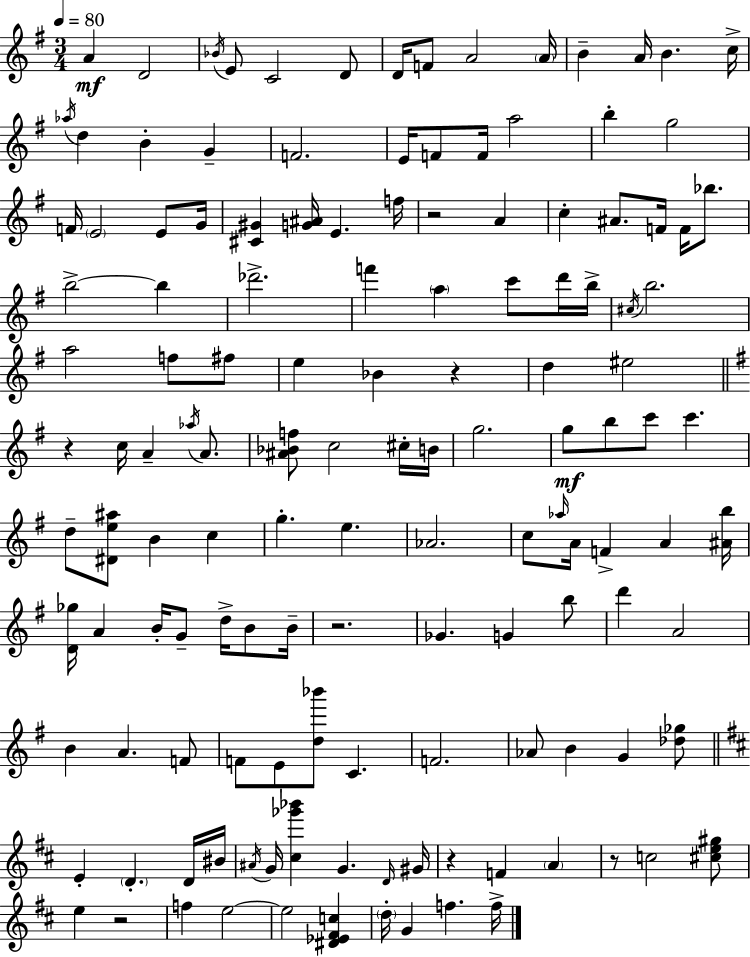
X:1
T:
M:3/4
L:1/8
Q:1/4=80
K:Em
!mf!A2 D4 | {/_B/2} E C4 D | D/2 =F A4 A/2 | !tenuto!B2 A/2 B3 !accent!c/2 |
{/_a/2} d2 .B2 !tenuto!G2 | =F6 | E/2 =F =F/2 a4 | .b2 g4 |
=F/2 E4 E G/2 | [^C^G]2 [=G^A]/2 E3 =f/2 | z4 A2 | .c2 ^A3/2 =F/2 =F/2 _b3/2 |
!accent!b4- b2 | !accent!_d'6 | =f'2 a2 c' d'/2 !accent!b/2 | {/^c/2} b6 |
a4 =f ^f | e2 _B2 z2 | d2 ^e4 ||
K:Em
z2 c/2 !tenuto!A2 {/_a/2} =A3/2 | [^A_B=f] c4 .^c/2 =B/2 | g6 | !mf!g b c' c'3 |
!tenuto!d [^De^a] B2 c2 | .g3 e3 | _A6 | c {_a/2} =A/2 !accent!=F2 =A2 [^Ab]/2 |
[D_g]/2 A2 .B/2 !tenuto!=G !accent!d/2 B !tenuto!B/2 | z6 | _G3 =G2 b | d'2 A4 |
B2 A3 =F | =F E [d_b'] C3 | =F6 | _A B2 G2 [_d_g] ||
K:D
.E2 .D3 D/2 ^B/2 | {/^A/2} G/2 [c_g'_b']2 =G3 {D/2} ^G/2 | z2 =F2 A2 | z =c4 [^ce^g] |
e2 z4 | =f2 e4- | e4 [^D_EF=c]2 | .d/2 G2 =f3 !accent!=f/2 |]